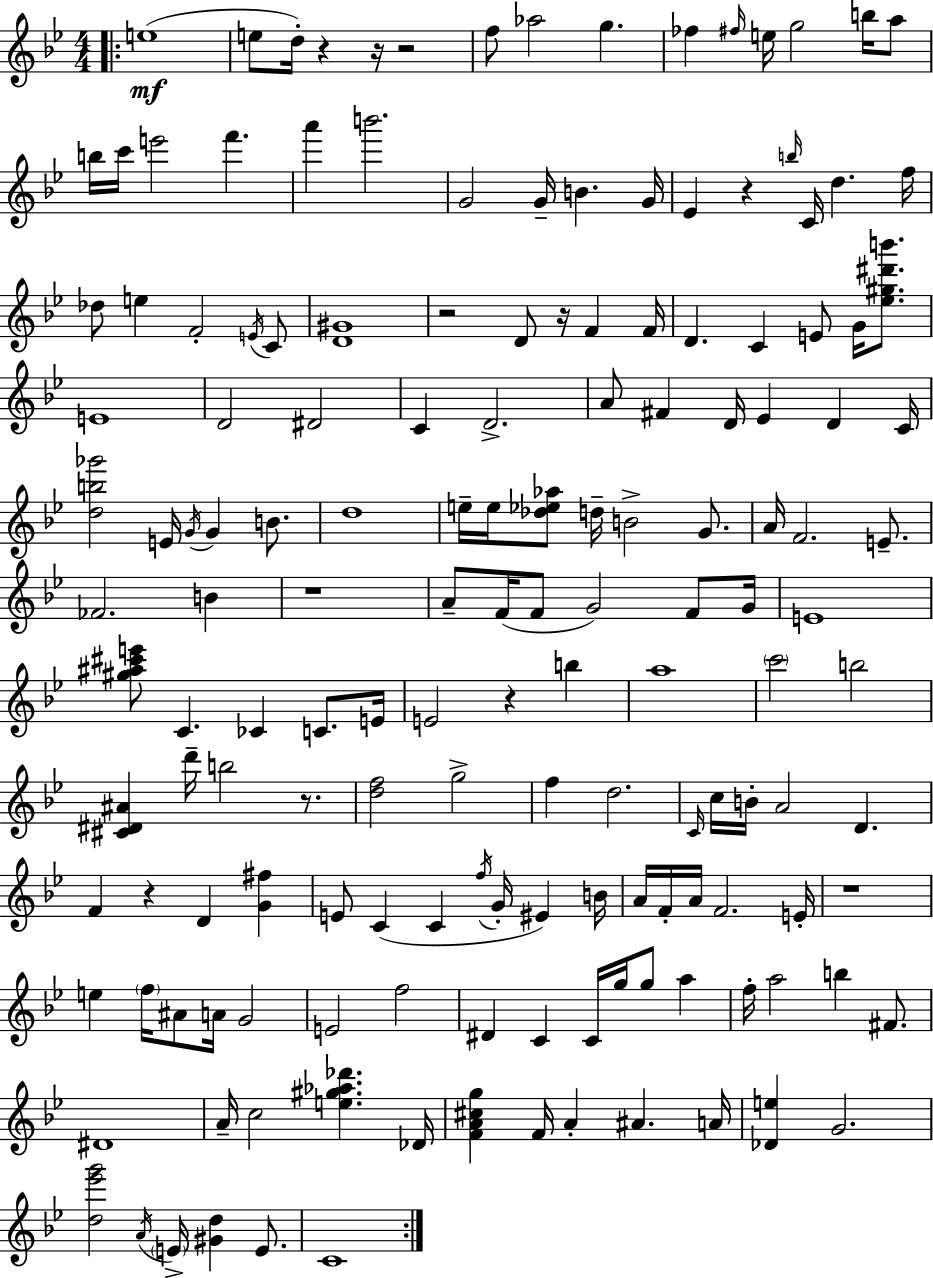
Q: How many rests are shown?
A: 11